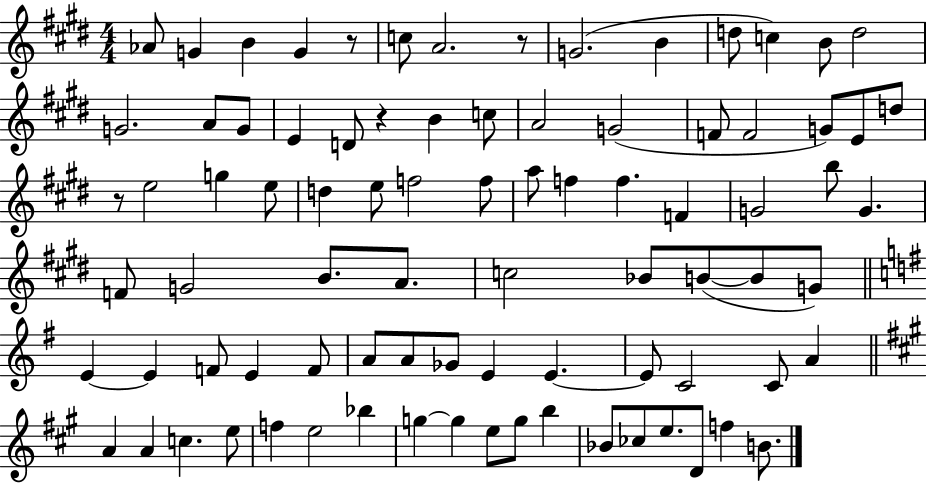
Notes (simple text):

Ab4/e G4/q B4/q G4/q R/e C5/e A4/h. R/e G4/h. B4/q D5/e C5/q B4/e D5/h G4/h. A4/e G4/e E4/q D4/e R/q B4/q C5/e A4/h G4/h F4/e F4/h G4/e E4/e D5/e R/e E5/h G5/q E5/e D5/q E5/e F5/h F5/e A5/e F5/q F5/q. F4/q G4/h B5/e G4/q. F4/e G4/h B4/e. A4/e. C5/h Bb4/e B4/e B4/e G4/e E4/q E4/q F4/e E4/q F4/e A4/e A4/e Gb4/e E4/q E4/q. E4/e C4/h C4/e A4/q A4/q A4/q C5/q. E5/e F5/q E5/h Bb5/q G5/q G5/q E5/e G5/e B5/q Bb4/e Cb5/e E5/e. D4/e F5/q B4/e.